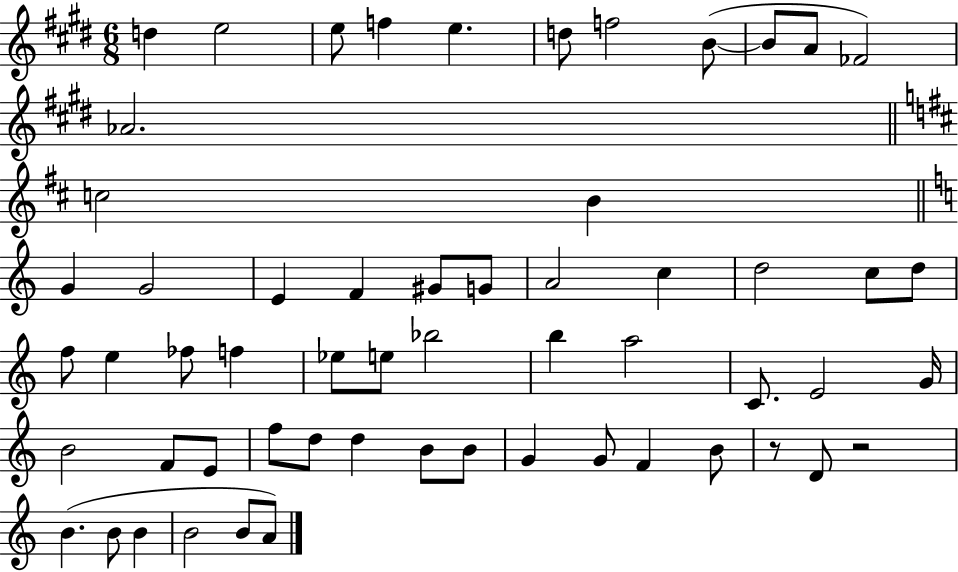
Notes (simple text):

D5/q E5/h E5/e F5/q E5/q. D5/e F5/h B4/e B4/e A4/e Fb4/h Ab4/h. C5/h B4/q G4/q G4/h E4/q F4/q G#4/e G4/e A4/h C5/q D5/h C5/e D5/e F5/e E5/q Fb5/e F5/q Eb5/e E5/e Bb5/h B5/q A5/h C4/e. E4/h G4/s B4/h F4/e E4/e F5/e D5/e D5/q B4/e B4/e G4/q G4/e F4/q B4/e R/e D4/e R/h B4/q. B4/e B4/q B4/h B4/e A4/e